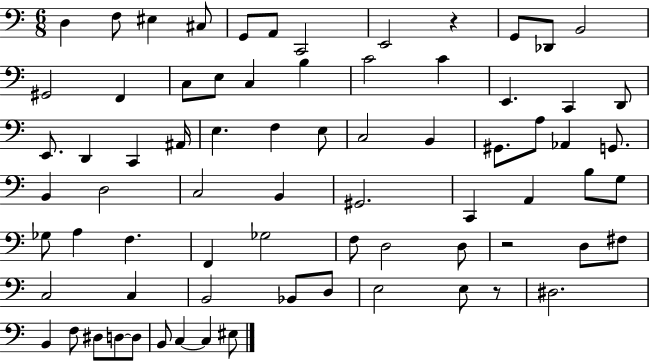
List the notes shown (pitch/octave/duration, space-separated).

D3/q F3/e E#3/q C#3/e G2/e A2/e C2/h E2/h R/q G2/e Db2/e B2/h G#2/h F2/q C3/e E3/e C3/q B3/q C4/h C4/q E2/q. C2/q D2/e E2/e. D2/q C2/q A#2/s E3/q. F3/q E3/e C3/h B2/q G#2/e. A3/e Ab2/q G2/e. B2/q D3/h C3/h B2/q G#2/h. C2/q A2/q B3/e G3/e Gb3/e A3/q F3/q. F2/q Gb3/h F3/e D3/h D3/e R/h D3/e F#3/e C3/h C3/q B2/h Bb2/e D3/e E3/h E3/e R/e D#3/h. B2/q F3/e D#3/e D3/e D3/e B2/e C3/q C3/q E#3/e